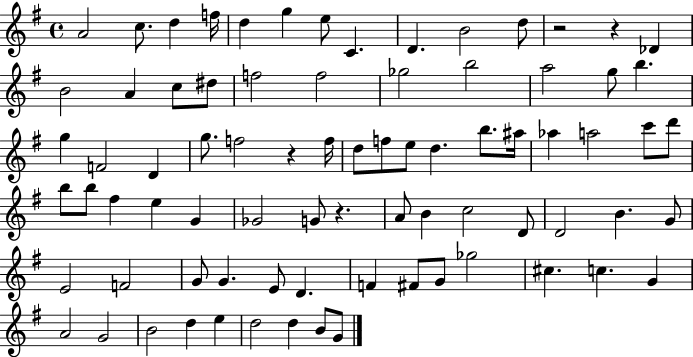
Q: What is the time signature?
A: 4/4